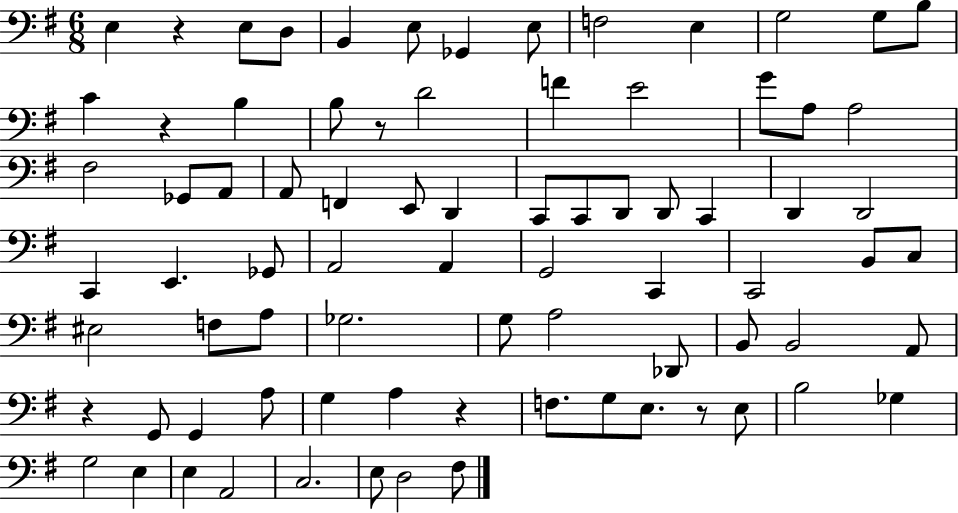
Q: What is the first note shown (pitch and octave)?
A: E3